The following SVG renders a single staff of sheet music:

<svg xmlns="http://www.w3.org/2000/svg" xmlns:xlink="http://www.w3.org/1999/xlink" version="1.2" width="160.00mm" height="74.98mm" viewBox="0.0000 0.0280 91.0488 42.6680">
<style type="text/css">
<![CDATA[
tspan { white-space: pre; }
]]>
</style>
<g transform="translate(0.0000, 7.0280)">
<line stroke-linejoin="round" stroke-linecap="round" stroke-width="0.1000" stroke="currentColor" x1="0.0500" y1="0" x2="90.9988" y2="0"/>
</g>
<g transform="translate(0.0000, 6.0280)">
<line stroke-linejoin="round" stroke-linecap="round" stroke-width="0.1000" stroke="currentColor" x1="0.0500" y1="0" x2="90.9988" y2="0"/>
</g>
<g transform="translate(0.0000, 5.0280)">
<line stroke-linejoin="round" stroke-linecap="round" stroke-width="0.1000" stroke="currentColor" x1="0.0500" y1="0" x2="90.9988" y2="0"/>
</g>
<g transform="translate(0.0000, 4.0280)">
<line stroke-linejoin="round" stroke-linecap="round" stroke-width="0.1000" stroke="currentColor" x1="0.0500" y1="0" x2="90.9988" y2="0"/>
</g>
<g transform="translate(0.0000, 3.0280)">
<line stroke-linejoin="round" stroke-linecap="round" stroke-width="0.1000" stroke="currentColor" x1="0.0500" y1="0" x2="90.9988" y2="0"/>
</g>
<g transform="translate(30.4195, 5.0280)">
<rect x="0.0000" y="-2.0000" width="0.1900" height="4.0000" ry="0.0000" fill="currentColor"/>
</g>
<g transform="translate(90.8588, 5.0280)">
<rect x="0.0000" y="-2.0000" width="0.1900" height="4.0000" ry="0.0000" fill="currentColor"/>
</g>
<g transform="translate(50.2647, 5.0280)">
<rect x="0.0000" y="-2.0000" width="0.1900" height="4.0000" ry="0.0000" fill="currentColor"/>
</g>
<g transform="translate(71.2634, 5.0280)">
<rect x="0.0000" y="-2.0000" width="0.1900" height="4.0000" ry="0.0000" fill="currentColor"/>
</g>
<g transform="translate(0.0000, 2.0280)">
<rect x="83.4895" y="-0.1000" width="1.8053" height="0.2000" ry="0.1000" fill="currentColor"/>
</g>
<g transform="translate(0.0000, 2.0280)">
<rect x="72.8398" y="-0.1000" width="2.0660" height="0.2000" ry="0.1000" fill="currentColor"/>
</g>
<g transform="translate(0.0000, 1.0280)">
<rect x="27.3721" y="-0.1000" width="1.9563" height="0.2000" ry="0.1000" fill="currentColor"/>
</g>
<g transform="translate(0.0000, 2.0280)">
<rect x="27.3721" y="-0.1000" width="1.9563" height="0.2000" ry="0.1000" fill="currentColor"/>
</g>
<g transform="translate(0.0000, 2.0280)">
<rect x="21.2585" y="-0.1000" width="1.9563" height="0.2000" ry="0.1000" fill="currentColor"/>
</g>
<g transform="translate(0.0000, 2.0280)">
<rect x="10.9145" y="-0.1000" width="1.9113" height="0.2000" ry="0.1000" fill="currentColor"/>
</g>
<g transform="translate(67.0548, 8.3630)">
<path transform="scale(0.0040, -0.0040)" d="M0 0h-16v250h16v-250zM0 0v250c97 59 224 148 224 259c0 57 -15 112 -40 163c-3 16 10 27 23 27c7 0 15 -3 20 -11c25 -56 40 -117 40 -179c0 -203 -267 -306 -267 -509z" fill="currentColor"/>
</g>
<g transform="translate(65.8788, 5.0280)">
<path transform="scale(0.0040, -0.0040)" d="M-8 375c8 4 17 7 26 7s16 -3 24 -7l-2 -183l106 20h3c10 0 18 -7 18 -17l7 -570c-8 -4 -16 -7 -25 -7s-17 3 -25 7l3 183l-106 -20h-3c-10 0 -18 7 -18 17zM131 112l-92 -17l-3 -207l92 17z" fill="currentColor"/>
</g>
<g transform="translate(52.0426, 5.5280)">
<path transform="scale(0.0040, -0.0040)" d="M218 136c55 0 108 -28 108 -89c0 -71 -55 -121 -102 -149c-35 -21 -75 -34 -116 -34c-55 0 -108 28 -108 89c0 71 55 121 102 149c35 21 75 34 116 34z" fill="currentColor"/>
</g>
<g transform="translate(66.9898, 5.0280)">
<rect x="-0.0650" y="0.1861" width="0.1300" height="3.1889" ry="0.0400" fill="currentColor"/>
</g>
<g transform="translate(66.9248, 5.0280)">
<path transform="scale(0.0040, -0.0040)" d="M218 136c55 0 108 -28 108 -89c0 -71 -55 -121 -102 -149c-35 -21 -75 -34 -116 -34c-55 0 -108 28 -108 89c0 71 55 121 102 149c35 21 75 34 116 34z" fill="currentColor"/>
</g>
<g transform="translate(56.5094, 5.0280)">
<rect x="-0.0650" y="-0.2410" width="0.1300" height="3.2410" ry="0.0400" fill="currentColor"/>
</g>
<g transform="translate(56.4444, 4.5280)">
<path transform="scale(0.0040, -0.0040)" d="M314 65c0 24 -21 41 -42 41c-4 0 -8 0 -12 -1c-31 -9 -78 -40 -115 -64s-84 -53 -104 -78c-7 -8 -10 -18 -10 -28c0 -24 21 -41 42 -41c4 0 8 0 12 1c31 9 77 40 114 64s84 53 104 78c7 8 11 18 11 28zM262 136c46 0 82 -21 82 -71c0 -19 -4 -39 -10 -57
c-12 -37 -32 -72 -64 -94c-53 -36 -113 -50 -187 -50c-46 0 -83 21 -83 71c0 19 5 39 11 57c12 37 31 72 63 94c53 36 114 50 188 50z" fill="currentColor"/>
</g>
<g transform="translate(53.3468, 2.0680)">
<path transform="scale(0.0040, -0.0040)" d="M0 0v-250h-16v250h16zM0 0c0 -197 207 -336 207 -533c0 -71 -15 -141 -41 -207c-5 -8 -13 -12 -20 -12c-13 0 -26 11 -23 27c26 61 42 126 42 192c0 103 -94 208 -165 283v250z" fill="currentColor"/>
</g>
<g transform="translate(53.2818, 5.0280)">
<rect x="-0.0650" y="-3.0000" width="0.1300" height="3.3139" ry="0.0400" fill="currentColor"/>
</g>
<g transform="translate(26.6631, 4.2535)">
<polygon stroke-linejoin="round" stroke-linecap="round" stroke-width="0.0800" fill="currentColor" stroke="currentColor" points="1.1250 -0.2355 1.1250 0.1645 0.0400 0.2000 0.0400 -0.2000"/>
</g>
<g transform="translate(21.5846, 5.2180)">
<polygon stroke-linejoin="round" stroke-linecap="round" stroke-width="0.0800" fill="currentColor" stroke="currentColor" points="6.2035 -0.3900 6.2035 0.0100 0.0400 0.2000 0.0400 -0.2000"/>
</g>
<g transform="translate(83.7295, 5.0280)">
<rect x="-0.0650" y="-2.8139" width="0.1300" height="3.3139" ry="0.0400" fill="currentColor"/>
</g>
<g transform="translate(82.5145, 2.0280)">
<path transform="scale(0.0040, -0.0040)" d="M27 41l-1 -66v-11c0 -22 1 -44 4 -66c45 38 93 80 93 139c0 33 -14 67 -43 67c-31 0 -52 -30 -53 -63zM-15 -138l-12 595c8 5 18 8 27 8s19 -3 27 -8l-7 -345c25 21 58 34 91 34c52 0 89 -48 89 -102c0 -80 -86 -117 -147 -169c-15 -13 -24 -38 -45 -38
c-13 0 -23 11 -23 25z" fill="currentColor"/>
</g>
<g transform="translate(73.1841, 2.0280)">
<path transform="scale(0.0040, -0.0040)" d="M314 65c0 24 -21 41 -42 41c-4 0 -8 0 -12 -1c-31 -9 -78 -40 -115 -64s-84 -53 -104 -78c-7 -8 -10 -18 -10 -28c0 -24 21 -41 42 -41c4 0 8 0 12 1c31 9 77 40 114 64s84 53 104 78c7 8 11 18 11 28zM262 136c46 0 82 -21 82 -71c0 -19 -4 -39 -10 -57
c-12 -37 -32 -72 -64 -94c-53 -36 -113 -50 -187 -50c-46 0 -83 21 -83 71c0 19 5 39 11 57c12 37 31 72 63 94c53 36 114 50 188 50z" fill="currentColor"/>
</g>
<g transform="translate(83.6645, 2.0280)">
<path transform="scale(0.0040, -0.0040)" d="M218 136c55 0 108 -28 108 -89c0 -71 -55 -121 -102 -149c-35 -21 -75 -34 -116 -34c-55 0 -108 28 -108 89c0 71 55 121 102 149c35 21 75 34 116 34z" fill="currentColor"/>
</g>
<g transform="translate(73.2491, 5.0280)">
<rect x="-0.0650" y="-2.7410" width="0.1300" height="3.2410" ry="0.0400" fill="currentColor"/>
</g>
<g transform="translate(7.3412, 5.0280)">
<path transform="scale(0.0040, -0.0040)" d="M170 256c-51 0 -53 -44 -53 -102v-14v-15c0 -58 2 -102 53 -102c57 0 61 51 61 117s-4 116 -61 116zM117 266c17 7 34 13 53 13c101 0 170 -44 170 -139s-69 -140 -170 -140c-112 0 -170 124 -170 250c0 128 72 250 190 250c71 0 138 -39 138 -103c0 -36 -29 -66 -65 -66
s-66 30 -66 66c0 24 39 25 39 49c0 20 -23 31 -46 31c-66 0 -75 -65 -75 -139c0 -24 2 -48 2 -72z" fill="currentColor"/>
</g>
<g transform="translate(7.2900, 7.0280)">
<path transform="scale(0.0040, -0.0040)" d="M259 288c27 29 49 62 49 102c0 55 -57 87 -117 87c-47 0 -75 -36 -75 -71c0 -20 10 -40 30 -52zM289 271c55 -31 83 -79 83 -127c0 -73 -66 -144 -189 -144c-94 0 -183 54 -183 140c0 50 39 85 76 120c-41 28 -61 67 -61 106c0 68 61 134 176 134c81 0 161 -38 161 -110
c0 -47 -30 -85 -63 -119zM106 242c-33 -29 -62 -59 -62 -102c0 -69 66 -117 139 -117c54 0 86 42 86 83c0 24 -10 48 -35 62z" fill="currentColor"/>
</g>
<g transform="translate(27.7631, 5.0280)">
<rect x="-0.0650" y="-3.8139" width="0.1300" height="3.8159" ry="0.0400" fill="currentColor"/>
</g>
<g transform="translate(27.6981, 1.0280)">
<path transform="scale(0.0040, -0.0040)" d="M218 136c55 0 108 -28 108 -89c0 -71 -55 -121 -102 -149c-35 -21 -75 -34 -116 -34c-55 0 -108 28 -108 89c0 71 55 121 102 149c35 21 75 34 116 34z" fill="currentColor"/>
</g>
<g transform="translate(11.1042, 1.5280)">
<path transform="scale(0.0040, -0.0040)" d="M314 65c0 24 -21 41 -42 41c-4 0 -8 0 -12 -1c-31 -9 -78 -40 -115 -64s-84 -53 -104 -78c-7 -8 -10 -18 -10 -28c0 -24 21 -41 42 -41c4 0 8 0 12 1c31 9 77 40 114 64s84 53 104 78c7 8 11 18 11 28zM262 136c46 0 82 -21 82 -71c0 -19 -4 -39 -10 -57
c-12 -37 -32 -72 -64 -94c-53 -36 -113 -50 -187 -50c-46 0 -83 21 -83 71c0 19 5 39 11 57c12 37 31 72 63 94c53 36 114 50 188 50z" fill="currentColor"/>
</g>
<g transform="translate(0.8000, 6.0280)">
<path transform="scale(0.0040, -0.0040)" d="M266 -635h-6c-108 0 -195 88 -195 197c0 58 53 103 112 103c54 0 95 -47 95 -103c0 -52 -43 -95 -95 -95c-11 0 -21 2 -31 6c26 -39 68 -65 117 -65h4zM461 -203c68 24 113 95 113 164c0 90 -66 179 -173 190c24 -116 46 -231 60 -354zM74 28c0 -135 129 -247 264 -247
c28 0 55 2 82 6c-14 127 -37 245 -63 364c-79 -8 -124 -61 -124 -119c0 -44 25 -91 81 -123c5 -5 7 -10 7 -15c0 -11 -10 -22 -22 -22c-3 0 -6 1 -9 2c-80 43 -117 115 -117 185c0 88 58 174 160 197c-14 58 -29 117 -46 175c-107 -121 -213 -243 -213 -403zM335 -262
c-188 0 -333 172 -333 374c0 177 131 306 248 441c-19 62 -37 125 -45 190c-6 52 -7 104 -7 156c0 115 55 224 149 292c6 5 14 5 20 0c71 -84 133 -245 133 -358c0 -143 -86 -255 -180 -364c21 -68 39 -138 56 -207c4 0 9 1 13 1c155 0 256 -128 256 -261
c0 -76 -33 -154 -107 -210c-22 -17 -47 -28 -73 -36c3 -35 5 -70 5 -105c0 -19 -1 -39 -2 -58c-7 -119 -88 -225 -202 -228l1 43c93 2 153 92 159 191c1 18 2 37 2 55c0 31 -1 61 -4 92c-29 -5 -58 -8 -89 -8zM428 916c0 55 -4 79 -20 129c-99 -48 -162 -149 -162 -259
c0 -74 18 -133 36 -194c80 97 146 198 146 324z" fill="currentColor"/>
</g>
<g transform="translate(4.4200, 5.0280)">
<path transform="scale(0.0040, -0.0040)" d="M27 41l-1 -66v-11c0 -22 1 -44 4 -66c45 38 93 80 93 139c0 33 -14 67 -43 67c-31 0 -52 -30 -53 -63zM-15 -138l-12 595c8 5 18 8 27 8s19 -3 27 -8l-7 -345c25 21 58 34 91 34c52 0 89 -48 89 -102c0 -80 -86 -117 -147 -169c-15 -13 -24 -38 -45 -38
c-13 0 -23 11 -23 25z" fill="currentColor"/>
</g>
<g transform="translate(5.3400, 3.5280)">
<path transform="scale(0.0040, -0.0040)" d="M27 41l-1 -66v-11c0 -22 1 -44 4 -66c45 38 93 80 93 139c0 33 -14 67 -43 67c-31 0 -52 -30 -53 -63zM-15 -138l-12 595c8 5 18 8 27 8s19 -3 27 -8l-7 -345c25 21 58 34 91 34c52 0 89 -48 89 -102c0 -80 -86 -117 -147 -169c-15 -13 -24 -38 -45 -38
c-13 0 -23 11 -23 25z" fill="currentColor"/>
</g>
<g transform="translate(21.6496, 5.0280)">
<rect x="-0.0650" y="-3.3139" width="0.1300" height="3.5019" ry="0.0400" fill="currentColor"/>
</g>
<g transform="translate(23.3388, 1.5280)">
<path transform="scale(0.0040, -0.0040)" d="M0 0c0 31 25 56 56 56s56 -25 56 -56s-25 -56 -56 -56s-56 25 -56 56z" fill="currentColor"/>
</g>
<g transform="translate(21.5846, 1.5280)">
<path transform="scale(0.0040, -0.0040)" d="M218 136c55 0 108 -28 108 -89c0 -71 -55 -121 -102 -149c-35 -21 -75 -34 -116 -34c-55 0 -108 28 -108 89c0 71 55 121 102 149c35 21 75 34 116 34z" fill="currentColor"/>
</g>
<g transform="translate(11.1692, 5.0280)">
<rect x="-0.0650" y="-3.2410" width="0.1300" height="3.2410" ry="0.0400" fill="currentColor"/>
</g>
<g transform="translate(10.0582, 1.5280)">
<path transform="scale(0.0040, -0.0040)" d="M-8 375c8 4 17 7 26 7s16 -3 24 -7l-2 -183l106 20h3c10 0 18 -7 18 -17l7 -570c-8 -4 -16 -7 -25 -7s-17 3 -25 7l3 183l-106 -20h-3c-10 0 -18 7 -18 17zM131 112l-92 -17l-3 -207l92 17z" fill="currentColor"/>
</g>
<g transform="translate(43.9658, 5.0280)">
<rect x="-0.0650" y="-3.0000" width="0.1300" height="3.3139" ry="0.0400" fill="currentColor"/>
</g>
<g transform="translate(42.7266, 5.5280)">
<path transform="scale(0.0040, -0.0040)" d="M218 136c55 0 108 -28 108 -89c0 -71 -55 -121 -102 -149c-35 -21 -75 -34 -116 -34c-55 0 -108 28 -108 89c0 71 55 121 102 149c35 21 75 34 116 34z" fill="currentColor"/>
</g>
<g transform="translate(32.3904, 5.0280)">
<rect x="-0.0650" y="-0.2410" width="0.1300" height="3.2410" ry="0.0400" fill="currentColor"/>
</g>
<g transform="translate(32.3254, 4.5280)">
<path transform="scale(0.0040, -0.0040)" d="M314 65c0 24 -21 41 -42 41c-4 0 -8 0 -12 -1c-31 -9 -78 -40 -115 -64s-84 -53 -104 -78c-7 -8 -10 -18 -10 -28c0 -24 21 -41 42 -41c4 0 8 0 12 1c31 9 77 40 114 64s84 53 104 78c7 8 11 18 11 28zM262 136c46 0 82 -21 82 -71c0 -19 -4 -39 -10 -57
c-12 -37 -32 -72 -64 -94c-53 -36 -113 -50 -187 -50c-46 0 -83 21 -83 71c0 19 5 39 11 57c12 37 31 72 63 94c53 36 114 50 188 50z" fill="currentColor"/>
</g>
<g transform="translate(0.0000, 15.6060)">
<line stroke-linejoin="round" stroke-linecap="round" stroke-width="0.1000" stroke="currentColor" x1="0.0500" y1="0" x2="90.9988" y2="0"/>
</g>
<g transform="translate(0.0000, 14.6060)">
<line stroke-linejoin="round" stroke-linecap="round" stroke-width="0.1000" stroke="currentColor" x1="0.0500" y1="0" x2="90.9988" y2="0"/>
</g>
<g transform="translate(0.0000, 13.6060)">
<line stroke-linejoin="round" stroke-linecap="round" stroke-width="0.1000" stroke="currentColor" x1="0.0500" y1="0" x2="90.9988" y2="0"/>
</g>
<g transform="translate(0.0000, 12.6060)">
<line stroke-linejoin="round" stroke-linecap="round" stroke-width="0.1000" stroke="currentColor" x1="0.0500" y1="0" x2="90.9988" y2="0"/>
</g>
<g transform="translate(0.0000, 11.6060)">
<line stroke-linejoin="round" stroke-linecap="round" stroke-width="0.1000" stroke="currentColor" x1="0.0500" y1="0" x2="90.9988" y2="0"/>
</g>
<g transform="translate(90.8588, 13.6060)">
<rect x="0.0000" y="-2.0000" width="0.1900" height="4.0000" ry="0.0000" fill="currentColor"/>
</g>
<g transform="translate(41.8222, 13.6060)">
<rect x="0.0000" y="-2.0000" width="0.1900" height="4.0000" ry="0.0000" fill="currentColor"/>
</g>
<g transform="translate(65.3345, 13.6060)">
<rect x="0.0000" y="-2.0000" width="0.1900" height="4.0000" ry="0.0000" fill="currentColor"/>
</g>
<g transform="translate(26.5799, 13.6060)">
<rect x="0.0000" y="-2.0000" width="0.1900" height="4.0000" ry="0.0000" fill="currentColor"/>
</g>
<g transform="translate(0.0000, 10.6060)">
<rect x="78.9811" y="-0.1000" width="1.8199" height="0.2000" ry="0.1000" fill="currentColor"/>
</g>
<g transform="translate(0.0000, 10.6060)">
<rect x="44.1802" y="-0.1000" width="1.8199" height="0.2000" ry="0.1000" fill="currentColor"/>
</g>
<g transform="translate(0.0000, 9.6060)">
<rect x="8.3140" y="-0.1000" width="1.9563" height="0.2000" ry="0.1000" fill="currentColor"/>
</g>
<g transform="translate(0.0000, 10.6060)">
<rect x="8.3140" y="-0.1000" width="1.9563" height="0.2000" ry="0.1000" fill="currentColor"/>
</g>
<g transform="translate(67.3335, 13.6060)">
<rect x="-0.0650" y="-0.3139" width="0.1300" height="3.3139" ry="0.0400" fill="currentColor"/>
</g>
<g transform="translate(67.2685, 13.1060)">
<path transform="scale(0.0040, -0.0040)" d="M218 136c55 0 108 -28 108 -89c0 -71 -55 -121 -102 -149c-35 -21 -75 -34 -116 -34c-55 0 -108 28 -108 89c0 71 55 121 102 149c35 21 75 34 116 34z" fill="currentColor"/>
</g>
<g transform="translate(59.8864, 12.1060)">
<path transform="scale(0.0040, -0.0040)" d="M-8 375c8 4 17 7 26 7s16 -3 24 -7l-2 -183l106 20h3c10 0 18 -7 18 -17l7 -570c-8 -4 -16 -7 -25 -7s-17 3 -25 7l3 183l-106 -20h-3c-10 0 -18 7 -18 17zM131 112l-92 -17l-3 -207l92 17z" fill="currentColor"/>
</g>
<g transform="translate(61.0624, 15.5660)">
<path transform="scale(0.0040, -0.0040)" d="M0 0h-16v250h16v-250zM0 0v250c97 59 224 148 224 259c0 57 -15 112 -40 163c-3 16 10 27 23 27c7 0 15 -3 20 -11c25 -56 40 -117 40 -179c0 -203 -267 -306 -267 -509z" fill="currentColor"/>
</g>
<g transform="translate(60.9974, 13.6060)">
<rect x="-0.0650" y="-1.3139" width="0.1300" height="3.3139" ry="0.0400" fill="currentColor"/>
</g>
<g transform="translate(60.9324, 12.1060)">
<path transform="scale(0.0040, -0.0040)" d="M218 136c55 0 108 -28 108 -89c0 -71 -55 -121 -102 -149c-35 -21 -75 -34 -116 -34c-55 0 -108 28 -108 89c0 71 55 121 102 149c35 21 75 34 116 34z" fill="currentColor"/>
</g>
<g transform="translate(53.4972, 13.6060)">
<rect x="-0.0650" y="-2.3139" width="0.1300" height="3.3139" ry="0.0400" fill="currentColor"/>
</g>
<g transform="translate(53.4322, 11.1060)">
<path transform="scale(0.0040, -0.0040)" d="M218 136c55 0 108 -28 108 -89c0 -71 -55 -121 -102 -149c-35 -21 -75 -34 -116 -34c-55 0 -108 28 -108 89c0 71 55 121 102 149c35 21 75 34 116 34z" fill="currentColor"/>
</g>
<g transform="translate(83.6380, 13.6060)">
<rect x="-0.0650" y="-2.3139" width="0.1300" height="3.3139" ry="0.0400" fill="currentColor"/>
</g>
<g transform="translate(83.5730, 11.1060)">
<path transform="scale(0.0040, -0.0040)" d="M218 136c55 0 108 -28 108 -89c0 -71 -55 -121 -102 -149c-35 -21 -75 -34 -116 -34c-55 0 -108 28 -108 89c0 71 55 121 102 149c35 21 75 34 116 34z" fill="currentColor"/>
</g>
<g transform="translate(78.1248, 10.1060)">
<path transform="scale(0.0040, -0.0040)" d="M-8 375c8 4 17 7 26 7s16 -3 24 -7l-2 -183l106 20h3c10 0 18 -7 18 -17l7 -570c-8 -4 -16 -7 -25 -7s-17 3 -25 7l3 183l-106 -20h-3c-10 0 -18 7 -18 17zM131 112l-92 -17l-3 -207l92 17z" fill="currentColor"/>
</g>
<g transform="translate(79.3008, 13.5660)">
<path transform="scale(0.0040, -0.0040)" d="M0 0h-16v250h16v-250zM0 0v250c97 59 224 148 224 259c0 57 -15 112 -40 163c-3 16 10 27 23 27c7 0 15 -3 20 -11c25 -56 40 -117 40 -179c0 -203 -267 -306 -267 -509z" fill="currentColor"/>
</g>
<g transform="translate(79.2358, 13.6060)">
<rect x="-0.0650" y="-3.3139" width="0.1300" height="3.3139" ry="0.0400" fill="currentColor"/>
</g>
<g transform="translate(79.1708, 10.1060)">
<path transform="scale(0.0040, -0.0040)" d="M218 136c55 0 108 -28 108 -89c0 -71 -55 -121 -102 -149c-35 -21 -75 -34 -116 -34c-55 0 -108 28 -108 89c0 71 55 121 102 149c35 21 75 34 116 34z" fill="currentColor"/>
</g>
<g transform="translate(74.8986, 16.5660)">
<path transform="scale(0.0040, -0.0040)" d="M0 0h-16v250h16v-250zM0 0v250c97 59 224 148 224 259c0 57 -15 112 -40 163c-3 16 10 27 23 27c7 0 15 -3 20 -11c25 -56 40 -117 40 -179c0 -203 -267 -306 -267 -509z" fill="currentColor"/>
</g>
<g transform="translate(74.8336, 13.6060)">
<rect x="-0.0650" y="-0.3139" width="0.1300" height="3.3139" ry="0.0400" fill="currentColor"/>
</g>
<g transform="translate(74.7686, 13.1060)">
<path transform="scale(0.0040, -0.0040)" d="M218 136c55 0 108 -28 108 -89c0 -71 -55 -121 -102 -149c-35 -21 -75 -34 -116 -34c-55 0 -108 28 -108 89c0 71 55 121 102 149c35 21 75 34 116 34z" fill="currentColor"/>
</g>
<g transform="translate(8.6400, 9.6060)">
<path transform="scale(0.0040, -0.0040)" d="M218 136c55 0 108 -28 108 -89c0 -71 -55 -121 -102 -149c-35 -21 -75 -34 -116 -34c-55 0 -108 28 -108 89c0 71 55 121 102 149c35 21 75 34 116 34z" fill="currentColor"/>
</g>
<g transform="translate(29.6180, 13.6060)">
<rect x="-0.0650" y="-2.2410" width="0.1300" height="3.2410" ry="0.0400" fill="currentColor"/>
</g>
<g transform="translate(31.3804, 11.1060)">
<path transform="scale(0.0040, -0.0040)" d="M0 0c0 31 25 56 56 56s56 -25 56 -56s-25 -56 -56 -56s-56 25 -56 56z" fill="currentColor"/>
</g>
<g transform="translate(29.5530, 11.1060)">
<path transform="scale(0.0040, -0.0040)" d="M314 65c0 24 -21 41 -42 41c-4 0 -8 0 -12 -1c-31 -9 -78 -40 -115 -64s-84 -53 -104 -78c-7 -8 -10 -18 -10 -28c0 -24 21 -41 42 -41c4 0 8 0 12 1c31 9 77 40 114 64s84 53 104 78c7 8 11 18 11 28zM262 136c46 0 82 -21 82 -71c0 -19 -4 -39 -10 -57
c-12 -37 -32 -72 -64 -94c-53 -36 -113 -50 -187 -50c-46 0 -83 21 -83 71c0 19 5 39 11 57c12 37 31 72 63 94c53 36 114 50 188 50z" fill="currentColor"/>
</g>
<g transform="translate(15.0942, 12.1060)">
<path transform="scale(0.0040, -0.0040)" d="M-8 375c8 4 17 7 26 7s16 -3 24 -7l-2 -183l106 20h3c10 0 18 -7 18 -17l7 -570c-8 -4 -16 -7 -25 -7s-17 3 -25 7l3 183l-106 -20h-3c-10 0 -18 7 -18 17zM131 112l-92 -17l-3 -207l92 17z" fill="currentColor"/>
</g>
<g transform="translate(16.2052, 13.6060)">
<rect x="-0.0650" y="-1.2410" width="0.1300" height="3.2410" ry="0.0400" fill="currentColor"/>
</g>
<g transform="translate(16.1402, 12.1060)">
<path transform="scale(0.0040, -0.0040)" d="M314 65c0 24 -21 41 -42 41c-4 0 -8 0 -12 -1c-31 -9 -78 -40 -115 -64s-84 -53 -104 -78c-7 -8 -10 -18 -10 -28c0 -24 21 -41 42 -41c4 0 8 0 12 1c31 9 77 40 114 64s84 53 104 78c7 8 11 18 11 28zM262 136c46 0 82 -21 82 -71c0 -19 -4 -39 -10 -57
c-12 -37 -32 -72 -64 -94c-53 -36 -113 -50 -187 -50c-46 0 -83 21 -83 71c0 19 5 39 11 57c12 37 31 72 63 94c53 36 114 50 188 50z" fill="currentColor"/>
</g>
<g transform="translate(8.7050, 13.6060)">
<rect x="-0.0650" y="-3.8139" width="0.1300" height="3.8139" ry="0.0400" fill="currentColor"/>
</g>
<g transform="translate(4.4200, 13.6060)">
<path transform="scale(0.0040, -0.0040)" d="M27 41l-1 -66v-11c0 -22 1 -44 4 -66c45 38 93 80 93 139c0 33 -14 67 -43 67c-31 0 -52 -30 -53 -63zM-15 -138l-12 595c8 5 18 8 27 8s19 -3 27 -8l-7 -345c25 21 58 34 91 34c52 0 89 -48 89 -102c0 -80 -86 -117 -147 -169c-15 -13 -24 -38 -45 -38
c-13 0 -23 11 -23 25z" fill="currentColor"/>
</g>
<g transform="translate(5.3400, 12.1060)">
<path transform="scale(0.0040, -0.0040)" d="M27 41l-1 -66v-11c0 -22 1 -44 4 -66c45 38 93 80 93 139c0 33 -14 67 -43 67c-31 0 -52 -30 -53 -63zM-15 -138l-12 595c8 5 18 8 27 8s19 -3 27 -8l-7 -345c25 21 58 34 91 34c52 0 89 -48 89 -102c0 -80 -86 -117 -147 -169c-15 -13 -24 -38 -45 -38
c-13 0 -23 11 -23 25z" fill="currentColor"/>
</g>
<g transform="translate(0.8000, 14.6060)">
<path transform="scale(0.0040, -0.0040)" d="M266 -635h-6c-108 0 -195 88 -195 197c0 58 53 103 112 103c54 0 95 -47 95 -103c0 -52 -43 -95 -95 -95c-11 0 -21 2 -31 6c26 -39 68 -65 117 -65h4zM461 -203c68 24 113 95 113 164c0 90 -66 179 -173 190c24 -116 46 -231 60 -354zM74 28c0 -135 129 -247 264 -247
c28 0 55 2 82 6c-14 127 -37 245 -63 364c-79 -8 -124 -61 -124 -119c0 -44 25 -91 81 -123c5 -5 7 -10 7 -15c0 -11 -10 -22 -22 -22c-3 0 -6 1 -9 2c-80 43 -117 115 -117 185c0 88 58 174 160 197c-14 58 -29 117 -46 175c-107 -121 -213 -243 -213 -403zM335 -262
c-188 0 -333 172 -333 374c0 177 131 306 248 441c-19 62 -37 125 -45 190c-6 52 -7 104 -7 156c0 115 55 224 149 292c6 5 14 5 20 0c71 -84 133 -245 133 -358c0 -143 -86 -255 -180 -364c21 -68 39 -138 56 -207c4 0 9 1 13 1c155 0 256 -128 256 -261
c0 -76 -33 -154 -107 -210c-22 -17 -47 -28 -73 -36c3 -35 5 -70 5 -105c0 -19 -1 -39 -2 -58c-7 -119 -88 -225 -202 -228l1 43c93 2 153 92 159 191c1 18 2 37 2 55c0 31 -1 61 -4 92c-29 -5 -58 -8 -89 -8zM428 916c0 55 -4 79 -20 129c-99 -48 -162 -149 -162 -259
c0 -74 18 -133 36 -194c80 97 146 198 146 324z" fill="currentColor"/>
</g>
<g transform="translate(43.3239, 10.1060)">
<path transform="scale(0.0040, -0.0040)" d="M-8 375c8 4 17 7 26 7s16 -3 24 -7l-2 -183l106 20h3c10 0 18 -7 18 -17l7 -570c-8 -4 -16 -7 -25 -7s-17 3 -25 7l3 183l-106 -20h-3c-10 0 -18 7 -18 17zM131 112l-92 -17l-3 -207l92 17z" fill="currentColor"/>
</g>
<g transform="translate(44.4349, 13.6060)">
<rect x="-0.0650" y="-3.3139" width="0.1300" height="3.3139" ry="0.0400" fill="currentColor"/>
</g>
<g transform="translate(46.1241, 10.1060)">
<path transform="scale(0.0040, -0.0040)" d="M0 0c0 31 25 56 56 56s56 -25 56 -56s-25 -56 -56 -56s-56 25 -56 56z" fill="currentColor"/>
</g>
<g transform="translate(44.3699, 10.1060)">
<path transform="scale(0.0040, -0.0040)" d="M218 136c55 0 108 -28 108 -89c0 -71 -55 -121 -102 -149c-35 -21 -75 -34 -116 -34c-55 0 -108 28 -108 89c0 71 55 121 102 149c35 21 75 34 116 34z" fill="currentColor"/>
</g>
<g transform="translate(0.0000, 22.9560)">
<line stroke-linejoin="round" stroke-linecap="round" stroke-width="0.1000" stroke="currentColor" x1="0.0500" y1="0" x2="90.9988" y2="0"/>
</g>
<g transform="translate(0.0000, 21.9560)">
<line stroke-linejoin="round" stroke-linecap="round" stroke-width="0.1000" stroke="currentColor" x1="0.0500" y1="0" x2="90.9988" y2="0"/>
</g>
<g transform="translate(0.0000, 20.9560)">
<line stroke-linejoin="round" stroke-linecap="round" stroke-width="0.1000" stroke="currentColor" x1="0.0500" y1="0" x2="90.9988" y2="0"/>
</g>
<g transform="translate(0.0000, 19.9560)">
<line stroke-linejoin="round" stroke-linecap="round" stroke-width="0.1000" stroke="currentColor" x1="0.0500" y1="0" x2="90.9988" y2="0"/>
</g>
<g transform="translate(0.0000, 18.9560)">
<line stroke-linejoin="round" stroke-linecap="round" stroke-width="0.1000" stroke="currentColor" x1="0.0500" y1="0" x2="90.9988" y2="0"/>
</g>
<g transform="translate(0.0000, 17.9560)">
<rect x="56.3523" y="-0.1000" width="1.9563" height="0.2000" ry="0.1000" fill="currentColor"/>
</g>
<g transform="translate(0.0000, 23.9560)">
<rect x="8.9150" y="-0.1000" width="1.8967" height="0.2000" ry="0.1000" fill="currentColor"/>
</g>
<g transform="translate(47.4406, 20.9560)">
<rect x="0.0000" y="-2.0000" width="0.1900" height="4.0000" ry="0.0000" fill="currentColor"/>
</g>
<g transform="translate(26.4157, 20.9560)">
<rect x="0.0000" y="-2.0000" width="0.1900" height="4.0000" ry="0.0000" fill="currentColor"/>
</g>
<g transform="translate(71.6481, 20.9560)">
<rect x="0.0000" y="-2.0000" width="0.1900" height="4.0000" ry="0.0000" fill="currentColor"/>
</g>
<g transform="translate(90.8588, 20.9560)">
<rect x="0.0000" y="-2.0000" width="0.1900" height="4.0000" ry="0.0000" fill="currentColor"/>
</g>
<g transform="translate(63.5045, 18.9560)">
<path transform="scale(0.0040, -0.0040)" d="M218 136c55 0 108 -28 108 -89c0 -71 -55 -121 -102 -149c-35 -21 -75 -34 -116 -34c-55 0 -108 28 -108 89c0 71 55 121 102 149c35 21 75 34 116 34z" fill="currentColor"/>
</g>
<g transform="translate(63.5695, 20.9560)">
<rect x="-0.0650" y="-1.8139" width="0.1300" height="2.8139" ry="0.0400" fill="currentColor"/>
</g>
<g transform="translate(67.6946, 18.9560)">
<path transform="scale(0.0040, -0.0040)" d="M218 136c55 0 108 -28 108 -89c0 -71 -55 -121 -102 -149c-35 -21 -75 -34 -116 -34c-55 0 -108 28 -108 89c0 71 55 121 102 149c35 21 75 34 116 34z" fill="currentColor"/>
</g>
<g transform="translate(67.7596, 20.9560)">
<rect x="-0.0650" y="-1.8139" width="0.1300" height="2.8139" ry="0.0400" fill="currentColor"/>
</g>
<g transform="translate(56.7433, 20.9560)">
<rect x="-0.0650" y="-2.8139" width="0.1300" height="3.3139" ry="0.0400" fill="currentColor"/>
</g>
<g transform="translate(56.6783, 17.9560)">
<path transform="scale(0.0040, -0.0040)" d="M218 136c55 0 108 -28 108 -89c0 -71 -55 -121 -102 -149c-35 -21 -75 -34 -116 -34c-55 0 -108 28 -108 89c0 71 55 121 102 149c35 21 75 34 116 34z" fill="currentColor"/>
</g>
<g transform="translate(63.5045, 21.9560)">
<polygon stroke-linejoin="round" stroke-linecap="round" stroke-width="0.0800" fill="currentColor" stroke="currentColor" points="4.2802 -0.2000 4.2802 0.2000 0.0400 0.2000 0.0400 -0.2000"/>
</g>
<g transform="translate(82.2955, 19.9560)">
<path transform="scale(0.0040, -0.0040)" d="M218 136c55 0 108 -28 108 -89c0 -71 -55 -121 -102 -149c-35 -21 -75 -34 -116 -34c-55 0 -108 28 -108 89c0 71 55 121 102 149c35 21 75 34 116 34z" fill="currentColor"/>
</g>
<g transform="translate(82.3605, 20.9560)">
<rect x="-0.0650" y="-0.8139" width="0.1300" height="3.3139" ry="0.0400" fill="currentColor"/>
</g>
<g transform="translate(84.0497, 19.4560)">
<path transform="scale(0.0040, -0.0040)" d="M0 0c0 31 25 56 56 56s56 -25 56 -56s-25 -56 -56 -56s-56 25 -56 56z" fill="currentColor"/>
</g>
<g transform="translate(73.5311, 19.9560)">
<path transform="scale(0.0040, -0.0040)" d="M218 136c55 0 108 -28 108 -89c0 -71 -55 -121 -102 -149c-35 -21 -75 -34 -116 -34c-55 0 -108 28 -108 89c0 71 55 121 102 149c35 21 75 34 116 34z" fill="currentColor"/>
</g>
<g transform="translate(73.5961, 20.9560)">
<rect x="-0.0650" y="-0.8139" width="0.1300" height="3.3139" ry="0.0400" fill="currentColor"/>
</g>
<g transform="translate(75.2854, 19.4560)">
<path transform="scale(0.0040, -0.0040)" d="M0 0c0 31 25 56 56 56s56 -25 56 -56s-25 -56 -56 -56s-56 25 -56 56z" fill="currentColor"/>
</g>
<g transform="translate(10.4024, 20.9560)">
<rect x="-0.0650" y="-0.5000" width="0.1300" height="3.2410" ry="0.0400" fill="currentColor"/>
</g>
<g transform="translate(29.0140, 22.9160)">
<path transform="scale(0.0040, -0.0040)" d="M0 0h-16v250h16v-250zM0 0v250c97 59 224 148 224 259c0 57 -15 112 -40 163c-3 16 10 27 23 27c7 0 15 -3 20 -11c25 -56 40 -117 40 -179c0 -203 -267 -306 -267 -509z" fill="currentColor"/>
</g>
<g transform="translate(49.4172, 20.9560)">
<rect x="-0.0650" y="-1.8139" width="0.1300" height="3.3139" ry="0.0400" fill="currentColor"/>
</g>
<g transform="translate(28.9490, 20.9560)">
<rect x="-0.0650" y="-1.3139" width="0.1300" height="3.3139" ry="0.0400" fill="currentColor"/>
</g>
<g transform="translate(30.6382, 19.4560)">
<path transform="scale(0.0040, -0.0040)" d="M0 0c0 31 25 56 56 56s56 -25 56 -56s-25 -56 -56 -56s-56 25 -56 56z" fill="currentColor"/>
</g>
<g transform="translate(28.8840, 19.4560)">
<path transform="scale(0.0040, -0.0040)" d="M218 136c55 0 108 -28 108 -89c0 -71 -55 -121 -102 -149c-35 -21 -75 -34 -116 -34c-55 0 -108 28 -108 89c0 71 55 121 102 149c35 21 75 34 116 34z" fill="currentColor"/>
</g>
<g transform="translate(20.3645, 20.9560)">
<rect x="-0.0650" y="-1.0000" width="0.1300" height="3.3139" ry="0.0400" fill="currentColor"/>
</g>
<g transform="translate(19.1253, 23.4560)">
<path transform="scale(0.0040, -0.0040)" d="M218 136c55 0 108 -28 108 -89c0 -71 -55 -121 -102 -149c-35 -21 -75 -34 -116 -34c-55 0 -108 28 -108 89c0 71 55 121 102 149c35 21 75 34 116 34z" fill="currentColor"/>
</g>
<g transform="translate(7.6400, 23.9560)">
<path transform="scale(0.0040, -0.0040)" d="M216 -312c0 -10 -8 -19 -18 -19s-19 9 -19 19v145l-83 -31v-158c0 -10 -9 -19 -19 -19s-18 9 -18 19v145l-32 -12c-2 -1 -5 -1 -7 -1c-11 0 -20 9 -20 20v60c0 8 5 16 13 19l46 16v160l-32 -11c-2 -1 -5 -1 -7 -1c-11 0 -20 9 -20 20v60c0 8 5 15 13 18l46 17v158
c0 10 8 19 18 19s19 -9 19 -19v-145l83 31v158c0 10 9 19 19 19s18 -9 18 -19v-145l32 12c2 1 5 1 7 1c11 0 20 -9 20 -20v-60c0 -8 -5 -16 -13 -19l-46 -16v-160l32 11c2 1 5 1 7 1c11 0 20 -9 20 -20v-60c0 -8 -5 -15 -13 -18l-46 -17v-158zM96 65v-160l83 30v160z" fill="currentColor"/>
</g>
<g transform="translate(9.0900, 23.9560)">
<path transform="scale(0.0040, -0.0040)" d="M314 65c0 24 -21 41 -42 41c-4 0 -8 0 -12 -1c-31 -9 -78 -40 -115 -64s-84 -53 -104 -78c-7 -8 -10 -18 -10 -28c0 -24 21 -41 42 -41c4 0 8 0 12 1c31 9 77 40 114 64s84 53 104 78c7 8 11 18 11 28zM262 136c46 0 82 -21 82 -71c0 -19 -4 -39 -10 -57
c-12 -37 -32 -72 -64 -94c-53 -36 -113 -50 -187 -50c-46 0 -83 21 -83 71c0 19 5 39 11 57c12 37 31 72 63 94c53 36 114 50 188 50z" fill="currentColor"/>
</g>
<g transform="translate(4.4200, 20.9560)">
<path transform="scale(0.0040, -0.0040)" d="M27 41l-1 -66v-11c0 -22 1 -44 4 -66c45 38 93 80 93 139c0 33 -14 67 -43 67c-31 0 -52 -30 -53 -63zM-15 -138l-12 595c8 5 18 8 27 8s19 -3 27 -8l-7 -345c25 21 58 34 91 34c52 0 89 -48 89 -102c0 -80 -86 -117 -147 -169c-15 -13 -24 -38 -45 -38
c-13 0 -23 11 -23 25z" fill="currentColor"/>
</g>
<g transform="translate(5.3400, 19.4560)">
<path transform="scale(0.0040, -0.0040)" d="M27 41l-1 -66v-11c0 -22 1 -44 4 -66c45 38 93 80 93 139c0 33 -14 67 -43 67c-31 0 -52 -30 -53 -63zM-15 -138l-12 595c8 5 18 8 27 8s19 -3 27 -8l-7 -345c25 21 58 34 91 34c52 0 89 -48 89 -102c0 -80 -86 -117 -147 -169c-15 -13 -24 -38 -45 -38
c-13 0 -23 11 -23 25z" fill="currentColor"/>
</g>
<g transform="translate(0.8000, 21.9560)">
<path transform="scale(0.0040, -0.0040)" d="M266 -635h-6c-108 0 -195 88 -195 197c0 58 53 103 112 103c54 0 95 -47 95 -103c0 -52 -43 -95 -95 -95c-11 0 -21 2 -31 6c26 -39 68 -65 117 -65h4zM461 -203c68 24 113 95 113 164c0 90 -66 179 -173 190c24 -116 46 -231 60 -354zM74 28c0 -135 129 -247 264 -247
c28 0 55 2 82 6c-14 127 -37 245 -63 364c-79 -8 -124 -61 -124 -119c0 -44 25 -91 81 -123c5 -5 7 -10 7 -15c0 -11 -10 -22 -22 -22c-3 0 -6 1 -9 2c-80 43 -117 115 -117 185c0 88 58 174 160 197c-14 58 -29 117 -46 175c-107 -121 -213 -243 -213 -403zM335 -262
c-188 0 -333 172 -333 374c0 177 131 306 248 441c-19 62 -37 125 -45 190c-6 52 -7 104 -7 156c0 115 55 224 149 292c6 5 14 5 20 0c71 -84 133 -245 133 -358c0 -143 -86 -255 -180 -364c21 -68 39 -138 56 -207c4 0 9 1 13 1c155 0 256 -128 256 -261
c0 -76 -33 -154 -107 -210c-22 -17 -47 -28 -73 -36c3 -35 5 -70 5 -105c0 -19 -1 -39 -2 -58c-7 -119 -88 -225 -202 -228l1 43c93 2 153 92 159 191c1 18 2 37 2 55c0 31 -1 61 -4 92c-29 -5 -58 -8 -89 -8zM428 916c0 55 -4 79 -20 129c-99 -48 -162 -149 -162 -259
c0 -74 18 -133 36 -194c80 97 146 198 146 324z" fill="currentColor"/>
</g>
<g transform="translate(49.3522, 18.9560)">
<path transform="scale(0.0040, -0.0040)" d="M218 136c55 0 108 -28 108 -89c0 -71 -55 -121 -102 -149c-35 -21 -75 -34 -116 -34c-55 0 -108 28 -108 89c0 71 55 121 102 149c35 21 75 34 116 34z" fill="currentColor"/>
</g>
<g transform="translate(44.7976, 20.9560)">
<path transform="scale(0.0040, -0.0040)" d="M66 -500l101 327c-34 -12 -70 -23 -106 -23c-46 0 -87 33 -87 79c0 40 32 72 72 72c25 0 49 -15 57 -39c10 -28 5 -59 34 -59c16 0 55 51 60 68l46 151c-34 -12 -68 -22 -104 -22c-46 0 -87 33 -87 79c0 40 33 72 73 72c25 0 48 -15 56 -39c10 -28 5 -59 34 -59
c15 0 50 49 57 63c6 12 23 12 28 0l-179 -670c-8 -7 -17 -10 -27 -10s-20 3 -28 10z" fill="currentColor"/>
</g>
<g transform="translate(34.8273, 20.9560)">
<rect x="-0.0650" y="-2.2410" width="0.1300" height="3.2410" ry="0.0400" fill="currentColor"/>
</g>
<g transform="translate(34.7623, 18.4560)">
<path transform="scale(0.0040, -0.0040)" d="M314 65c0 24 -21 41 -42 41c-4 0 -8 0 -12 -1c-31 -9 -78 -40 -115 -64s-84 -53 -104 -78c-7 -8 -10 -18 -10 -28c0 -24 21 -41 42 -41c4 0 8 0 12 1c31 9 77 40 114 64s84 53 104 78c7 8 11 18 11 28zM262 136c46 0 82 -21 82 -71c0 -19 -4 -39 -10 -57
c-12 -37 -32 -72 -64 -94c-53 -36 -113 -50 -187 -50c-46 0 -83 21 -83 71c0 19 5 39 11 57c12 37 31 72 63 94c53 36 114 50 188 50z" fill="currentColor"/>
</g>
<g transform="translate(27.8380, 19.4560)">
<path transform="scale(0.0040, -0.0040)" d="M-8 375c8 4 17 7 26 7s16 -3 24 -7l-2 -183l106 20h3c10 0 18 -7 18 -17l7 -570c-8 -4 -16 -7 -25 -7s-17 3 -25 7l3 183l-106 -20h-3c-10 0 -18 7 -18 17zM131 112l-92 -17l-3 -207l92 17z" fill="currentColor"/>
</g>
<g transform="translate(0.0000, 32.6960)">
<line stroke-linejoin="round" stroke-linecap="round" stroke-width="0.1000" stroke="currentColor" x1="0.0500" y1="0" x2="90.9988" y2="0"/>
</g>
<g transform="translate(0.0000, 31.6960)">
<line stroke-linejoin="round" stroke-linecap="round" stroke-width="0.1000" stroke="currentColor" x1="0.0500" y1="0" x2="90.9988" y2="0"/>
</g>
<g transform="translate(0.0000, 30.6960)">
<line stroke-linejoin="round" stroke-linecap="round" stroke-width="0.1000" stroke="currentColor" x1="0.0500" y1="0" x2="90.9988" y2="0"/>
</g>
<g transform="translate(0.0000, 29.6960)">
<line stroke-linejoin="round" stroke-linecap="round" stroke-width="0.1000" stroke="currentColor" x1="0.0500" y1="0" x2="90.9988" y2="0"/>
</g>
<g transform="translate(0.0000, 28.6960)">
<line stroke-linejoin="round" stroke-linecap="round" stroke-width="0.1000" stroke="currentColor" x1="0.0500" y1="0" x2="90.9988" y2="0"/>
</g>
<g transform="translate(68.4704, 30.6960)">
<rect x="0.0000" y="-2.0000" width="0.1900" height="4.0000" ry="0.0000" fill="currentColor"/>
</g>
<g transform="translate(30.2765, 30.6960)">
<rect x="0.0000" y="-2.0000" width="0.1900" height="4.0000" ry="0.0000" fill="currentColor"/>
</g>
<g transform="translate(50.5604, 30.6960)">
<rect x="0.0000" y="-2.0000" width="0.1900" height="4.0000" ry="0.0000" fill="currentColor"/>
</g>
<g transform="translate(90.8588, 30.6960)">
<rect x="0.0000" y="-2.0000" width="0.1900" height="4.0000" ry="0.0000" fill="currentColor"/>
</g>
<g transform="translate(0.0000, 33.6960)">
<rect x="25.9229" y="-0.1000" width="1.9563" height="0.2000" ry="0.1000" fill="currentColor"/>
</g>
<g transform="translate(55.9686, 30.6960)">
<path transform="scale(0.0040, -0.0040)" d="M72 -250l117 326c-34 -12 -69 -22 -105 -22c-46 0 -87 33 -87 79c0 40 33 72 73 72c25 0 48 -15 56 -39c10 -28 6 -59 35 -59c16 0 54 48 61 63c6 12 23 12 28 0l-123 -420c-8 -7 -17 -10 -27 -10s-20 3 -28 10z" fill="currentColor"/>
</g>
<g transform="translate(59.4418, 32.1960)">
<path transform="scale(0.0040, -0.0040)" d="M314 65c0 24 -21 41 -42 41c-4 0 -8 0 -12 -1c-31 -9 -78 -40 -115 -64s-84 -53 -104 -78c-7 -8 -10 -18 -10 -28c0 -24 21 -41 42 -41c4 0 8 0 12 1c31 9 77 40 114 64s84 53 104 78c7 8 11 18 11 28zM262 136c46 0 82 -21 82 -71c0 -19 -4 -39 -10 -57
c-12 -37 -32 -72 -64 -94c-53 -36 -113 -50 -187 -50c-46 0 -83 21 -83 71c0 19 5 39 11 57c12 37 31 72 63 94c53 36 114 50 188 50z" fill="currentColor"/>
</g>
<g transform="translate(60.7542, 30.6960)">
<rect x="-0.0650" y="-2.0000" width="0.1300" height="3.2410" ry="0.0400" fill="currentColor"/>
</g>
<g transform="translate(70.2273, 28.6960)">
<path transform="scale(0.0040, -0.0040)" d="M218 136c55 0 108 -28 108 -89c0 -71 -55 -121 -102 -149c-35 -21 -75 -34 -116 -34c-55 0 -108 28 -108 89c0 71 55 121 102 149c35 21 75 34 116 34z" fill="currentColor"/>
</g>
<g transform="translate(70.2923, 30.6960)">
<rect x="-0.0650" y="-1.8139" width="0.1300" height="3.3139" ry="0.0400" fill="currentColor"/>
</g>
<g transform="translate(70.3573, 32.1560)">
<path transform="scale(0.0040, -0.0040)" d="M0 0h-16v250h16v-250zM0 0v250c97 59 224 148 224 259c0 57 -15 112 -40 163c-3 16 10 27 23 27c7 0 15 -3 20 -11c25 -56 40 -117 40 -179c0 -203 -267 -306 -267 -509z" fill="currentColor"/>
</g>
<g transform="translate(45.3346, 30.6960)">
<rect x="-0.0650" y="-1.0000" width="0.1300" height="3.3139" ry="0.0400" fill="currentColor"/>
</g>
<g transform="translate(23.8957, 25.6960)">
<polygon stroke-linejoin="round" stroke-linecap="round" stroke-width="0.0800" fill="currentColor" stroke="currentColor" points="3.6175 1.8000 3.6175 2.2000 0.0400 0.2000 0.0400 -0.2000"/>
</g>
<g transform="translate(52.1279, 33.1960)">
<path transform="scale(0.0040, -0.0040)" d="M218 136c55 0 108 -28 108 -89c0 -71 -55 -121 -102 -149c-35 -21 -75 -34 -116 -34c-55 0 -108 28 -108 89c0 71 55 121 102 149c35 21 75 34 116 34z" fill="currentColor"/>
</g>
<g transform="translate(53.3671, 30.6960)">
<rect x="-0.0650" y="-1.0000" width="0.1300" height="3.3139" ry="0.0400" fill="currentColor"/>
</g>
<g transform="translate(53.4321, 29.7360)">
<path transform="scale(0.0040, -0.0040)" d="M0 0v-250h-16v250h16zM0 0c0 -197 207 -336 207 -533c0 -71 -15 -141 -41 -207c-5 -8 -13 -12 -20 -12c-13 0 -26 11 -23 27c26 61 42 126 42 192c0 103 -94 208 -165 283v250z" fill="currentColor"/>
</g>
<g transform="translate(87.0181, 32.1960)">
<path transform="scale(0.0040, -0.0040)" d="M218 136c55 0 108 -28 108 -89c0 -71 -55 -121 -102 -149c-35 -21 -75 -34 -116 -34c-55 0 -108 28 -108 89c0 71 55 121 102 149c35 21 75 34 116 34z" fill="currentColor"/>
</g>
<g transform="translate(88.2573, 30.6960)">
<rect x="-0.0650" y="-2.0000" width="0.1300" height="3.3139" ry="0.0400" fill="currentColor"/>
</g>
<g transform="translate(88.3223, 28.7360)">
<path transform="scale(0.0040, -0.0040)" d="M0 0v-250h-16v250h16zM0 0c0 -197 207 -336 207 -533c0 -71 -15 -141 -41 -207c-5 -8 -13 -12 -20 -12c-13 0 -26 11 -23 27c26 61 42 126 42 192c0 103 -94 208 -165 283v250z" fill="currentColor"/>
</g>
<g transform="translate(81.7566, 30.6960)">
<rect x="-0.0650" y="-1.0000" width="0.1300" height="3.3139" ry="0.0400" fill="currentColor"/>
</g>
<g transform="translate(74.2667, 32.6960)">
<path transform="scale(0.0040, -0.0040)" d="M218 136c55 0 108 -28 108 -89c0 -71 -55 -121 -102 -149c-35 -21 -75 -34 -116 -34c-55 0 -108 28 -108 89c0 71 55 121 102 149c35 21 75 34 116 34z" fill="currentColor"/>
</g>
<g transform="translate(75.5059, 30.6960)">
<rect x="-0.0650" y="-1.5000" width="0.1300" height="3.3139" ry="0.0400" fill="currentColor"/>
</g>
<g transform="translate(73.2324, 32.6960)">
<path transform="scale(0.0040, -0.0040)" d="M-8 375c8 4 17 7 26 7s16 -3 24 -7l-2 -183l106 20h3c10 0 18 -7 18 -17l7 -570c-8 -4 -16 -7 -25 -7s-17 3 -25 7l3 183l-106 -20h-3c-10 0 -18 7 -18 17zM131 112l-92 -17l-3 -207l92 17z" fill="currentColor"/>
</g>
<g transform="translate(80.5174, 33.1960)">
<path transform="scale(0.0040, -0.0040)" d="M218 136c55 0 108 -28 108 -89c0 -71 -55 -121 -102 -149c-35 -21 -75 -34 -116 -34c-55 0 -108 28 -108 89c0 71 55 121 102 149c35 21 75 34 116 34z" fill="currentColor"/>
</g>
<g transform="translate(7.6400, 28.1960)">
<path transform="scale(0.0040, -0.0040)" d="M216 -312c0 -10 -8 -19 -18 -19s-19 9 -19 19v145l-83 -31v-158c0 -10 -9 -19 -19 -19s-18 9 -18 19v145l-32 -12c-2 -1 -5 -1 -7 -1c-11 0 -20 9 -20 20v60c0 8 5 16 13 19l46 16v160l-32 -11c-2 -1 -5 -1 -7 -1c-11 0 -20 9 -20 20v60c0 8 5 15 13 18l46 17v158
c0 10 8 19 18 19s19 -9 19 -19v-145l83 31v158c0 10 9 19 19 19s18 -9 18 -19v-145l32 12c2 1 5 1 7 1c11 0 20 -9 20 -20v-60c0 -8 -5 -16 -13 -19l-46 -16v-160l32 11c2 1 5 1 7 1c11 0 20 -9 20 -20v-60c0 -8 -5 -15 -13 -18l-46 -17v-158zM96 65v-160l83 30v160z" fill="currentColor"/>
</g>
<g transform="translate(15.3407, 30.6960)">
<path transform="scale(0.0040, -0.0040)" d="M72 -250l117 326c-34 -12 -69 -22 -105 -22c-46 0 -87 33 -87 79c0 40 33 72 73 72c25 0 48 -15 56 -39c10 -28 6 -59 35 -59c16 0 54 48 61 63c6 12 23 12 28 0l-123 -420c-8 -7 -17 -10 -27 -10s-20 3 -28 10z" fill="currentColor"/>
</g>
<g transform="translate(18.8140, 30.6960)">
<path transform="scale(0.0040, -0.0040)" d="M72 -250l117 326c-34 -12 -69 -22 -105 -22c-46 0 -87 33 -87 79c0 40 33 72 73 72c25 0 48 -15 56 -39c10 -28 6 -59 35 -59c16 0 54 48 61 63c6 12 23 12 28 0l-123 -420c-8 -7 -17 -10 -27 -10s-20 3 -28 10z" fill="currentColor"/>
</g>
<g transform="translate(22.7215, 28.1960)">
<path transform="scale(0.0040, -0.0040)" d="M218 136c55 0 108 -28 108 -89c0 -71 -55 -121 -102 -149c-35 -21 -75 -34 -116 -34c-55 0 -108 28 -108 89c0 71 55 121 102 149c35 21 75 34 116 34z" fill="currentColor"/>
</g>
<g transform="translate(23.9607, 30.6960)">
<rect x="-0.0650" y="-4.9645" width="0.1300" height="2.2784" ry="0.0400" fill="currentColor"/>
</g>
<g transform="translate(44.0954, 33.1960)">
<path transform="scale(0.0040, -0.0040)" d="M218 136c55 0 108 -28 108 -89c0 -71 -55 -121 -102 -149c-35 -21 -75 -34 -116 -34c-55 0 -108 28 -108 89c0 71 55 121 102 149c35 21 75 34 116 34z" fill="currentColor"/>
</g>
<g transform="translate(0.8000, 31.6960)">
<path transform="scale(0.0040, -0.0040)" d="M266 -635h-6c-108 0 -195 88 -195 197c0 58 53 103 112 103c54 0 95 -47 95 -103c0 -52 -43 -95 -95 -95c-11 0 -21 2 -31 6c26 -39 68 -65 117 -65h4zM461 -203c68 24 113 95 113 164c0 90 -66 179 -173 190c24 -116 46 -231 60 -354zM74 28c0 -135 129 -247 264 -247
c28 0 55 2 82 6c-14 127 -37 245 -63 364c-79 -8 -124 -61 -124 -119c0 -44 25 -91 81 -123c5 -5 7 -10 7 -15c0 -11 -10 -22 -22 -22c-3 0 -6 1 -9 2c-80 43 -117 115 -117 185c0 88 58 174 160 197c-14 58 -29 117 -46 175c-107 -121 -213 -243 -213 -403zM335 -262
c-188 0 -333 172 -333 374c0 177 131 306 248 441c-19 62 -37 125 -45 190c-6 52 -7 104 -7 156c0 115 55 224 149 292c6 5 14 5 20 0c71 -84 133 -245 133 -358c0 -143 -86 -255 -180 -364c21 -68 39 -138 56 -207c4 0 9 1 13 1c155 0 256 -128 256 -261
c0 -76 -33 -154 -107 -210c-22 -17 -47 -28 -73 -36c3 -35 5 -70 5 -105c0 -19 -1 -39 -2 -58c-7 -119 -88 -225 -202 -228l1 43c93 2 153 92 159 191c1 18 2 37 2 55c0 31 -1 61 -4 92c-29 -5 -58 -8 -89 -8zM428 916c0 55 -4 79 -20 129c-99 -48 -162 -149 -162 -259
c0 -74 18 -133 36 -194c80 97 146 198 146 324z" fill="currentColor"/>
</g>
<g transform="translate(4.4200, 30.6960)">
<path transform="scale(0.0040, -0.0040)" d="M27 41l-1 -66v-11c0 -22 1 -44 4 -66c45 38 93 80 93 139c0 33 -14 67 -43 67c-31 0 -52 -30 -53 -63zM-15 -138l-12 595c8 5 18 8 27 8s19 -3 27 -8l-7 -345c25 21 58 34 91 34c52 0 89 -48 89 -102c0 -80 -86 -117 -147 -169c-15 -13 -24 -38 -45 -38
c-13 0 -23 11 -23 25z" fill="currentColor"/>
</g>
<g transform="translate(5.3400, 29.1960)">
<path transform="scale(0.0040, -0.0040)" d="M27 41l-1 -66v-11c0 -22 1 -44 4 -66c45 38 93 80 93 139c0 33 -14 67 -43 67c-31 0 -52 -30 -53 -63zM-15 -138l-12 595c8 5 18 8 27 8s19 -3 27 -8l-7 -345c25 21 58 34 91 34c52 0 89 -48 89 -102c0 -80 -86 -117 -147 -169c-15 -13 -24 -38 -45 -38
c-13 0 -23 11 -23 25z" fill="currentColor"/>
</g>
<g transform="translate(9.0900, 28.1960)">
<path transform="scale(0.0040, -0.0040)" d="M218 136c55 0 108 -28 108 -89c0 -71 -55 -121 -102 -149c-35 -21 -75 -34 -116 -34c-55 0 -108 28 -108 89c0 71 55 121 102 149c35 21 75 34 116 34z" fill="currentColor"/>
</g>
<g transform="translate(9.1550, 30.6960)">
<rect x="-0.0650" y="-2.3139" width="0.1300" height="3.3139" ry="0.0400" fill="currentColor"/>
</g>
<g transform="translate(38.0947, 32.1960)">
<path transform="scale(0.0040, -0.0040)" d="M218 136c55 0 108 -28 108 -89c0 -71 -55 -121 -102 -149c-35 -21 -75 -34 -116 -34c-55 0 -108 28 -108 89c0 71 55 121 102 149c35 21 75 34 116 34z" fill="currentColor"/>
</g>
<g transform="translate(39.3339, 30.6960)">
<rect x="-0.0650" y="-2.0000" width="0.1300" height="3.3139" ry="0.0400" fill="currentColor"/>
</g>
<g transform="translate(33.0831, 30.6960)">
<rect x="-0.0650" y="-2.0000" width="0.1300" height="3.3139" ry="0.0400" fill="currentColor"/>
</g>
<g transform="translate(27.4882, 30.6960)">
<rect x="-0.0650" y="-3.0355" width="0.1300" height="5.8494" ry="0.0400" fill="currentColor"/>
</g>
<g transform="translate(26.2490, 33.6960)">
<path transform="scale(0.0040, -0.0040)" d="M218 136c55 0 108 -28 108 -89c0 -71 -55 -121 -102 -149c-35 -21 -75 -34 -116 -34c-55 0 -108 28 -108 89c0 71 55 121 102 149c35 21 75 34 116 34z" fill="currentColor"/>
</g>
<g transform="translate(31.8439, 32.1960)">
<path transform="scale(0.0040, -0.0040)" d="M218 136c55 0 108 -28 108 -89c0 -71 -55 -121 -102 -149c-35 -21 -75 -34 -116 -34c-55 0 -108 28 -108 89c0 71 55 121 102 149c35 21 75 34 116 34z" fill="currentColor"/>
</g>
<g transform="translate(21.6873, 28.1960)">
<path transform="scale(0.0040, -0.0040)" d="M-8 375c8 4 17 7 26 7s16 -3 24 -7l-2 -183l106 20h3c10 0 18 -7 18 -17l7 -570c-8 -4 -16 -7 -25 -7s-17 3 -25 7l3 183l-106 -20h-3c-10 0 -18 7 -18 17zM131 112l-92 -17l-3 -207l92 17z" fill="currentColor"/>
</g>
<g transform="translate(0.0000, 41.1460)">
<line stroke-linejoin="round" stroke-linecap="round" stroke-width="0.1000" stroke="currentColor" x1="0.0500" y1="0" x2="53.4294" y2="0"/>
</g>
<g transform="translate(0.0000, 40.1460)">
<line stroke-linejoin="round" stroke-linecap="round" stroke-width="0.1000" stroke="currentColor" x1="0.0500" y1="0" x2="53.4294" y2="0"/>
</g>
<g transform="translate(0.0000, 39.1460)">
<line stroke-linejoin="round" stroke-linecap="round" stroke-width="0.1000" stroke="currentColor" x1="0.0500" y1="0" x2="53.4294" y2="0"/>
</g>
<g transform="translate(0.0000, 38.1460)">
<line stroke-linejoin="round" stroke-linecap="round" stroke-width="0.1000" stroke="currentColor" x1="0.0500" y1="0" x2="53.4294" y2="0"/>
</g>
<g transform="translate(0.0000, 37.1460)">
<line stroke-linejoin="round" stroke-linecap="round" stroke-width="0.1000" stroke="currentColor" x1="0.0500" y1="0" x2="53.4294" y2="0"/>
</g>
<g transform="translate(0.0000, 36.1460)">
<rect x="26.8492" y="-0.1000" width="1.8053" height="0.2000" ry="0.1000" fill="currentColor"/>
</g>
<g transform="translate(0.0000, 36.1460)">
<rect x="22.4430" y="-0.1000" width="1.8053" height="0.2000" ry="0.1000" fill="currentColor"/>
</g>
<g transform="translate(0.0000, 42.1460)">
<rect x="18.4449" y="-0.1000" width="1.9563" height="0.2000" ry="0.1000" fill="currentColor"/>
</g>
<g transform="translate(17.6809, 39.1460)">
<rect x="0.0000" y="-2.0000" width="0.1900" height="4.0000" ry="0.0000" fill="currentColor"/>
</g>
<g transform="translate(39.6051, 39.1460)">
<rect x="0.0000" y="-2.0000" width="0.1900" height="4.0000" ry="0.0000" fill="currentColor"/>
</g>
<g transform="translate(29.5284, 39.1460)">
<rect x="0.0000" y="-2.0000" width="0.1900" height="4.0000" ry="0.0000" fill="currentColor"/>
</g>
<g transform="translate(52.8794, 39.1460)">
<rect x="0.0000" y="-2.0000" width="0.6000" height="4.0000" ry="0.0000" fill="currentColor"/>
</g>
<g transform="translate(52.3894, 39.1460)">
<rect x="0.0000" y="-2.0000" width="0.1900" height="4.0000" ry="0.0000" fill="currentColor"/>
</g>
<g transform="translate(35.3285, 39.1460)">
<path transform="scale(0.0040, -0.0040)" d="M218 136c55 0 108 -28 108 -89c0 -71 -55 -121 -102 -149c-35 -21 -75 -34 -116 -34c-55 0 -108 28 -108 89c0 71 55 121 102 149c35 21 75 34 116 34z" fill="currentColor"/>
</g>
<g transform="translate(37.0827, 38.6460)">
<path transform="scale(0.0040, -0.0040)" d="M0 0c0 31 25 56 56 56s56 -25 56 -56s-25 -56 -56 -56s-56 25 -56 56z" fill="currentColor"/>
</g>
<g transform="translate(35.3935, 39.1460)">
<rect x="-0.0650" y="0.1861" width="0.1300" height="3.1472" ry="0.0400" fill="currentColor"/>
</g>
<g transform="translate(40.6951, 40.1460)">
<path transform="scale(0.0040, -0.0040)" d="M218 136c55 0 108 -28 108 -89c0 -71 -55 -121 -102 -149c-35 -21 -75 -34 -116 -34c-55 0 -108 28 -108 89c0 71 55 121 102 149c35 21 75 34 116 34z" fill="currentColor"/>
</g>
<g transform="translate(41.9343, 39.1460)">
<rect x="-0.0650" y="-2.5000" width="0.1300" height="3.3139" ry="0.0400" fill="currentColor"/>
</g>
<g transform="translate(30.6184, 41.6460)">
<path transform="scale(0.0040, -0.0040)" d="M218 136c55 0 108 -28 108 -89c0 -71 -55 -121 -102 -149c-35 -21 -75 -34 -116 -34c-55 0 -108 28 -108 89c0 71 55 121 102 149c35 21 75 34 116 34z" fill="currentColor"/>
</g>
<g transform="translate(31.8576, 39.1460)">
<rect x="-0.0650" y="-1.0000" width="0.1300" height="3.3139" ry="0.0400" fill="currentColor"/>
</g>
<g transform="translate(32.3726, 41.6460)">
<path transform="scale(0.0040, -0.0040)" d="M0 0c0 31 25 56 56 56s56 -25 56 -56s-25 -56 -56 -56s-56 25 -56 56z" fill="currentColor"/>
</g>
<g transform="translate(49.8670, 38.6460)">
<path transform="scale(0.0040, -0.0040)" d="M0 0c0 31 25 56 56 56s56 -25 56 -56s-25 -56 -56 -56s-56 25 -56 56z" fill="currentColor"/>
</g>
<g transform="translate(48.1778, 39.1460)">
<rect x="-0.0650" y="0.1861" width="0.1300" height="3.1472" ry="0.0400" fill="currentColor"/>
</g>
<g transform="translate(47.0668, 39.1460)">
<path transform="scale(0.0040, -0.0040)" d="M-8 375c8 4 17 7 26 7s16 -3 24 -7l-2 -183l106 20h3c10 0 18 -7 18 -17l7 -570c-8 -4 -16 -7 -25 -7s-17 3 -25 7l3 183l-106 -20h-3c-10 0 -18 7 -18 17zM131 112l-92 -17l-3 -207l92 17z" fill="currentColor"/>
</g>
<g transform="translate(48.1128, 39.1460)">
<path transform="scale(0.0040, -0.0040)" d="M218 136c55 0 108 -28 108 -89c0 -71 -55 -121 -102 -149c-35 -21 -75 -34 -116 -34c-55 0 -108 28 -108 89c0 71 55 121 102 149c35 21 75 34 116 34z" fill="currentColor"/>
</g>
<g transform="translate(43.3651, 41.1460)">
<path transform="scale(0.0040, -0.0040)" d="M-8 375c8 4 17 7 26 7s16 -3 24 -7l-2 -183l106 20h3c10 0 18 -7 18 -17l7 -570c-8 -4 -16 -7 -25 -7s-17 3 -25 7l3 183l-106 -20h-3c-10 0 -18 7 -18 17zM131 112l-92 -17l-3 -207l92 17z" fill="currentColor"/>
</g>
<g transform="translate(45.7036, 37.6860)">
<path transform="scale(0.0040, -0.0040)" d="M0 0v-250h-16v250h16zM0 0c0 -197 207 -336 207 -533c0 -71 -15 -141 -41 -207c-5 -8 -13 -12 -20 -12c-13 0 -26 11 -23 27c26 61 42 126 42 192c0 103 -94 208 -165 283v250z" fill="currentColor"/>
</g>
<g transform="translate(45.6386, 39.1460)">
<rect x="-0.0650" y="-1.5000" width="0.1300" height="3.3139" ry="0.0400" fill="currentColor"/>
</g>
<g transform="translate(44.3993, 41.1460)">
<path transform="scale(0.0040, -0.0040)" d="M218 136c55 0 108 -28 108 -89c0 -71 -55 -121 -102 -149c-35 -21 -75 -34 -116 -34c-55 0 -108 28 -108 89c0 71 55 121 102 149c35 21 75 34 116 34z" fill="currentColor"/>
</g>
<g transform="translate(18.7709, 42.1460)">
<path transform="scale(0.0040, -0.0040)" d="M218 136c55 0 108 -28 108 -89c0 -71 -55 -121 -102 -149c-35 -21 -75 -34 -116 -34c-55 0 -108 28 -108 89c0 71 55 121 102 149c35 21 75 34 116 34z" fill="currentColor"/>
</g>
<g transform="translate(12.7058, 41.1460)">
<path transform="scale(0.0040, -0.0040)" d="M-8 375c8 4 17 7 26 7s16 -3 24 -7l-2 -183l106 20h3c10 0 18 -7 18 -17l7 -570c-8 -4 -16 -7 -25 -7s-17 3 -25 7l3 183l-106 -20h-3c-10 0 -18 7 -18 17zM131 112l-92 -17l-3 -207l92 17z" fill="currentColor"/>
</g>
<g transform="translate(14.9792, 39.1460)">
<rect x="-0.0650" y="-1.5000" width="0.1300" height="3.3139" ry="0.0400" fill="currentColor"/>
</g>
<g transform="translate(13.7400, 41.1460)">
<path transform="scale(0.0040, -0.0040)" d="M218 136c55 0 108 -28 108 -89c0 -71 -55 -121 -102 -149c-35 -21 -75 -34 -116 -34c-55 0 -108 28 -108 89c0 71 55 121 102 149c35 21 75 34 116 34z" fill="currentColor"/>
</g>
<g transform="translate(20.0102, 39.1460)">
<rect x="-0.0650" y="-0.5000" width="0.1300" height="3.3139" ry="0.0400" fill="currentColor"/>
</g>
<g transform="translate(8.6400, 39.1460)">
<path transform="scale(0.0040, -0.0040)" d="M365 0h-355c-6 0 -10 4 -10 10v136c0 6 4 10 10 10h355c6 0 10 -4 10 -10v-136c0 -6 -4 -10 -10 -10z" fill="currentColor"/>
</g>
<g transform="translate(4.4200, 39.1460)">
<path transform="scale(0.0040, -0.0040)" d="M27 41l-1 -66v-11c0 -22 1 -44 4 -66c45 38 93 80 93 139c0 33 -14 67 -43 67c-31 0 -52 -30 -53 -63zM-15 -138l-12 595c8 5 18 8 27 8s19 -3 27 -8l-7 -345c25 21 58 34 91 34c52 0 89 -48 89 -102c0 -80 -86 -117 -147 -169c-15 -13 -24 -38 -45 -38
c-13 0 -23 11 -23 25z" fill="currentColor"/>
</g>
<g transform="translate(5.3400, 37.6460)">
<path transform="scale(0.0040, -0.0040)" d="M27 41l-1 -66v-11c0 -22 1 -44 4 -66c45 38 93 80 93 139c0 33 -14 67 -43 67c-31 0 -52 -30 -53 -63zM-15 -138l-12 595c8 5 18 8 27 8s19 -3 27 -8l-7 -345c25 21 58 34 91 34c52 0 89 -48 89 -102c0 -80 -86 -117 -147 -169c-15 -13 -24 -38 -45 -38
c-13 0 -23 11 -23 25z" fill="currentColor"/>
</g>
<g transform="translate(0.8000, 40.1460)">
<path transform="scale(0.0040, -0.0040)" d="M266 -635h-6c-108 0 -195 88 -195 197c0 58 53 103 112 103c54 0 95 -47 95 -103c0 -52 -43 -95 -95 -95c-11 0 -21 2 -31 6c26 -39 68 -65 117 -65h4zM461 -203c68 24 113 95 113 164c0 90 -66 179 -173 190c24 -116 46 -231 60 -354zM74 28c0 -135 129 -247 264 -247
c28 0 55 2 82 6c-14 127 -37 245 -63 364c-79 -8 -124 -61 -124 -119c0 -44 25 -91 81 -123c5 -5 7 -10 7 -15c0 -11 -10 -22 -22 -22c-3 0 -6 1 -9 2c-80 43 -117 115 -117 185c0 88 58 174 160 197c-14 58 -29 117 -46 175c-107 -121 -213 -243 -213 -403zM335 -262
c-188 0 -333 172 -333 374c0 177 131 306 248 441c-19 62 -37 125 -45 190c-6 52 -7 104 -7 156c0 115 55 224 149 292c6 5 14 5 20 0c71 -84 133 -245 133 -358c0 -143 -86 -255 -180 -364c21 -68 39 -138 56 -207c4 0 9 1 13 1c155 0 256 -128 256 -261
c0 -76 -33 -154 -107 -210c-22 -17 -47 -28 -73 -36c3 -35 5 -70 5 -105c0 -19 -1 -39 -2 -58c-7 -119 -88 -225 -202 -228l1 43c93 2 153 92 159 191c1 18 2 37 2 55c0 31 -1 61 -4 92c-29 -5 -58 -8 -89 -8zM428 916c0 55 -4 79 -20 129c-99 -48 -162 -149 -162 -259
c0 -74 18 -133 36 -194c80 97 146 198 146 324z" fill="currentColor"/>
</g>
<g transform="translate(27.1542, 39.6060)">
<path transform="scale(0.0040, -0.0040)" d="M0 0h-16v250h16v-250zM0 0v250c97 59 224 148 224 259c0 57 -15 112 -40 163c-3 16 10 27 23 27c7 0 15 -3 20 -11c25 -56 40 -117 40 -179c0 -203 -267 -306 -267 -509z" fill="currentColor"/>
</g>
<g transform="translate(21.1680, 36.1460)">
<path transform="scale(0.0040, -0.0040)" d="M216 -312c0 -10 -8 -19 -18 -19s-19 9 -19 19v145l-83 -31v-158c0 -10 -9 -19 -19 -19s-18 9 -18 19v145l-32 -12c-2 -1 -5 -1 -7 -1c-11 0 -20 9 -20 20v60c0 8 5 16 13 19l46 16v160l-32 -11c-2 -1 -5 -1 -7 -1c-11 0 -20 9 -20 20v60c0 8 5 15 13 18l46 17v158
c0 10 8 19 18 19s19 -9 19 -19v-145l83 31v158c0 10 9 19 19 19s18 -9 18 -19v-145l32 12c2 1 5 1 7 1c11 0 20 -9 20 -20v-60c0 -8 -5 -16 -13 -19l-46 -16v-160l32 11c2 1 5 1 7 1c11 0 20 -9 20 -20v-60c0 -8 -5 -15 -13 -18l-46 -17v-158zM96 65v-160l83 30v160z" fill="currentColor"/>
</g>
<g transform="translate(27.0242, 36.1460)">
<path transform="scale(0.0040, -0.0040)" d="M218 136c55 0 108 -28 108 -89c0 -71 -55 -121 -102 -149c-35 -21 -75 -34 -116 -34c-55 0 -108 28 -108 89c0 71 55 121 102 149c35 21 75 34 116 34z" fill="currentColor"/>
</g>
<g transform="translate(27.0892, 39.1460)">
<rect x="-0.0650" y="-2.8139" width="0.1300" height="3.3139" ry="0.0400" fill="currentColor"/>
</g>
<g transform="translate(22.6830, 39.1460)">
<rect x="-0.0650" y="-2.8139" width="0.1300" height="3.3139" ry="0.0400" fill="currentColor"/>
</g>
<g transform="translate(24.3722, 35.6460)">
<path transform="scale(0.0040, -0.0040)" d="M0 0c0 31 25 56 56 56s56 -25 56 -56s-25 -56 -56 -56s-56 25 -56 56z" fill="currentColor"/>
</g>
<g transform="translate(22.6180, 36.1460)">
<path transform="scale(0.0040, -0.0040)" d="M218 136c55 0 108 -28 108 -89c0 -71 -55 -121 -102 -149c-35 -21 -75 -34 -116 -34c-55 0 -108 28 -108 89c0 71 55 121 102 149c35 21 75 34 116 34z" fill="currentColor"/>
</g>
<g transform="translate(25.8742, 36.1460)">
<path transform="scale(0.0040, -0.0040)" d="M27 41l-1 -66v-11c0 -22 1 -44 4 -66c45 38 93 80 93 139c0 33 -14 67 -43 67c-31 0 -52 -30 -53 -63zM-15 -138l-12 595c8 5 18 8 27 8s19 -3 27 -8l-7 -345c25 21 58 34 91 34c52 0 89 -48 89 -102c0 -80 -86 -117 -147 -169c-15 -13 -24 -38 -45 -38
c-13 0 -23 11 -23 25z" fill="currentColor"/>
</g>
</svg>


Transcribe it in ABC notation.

X:1
T:
M:6/8
L:1/8
K:Bb
=b4 =b3/2 c'/2 | c4 A2 | A c4 =B | a4 _a2 |
c'2 =e4 | g6 | =b3 g2 =e | c2 c =b g2 |
^C4 D2 | =e3/2 g4 z/2 | f2 a2 f f | d3 d3 |
^g2 z z =g C | F2 F2 D2 | D z F4 | f =E2 D2 F |
z4 =E2 | C2 ^a3 _a | D3 B3 | G2 =E =B3 |]